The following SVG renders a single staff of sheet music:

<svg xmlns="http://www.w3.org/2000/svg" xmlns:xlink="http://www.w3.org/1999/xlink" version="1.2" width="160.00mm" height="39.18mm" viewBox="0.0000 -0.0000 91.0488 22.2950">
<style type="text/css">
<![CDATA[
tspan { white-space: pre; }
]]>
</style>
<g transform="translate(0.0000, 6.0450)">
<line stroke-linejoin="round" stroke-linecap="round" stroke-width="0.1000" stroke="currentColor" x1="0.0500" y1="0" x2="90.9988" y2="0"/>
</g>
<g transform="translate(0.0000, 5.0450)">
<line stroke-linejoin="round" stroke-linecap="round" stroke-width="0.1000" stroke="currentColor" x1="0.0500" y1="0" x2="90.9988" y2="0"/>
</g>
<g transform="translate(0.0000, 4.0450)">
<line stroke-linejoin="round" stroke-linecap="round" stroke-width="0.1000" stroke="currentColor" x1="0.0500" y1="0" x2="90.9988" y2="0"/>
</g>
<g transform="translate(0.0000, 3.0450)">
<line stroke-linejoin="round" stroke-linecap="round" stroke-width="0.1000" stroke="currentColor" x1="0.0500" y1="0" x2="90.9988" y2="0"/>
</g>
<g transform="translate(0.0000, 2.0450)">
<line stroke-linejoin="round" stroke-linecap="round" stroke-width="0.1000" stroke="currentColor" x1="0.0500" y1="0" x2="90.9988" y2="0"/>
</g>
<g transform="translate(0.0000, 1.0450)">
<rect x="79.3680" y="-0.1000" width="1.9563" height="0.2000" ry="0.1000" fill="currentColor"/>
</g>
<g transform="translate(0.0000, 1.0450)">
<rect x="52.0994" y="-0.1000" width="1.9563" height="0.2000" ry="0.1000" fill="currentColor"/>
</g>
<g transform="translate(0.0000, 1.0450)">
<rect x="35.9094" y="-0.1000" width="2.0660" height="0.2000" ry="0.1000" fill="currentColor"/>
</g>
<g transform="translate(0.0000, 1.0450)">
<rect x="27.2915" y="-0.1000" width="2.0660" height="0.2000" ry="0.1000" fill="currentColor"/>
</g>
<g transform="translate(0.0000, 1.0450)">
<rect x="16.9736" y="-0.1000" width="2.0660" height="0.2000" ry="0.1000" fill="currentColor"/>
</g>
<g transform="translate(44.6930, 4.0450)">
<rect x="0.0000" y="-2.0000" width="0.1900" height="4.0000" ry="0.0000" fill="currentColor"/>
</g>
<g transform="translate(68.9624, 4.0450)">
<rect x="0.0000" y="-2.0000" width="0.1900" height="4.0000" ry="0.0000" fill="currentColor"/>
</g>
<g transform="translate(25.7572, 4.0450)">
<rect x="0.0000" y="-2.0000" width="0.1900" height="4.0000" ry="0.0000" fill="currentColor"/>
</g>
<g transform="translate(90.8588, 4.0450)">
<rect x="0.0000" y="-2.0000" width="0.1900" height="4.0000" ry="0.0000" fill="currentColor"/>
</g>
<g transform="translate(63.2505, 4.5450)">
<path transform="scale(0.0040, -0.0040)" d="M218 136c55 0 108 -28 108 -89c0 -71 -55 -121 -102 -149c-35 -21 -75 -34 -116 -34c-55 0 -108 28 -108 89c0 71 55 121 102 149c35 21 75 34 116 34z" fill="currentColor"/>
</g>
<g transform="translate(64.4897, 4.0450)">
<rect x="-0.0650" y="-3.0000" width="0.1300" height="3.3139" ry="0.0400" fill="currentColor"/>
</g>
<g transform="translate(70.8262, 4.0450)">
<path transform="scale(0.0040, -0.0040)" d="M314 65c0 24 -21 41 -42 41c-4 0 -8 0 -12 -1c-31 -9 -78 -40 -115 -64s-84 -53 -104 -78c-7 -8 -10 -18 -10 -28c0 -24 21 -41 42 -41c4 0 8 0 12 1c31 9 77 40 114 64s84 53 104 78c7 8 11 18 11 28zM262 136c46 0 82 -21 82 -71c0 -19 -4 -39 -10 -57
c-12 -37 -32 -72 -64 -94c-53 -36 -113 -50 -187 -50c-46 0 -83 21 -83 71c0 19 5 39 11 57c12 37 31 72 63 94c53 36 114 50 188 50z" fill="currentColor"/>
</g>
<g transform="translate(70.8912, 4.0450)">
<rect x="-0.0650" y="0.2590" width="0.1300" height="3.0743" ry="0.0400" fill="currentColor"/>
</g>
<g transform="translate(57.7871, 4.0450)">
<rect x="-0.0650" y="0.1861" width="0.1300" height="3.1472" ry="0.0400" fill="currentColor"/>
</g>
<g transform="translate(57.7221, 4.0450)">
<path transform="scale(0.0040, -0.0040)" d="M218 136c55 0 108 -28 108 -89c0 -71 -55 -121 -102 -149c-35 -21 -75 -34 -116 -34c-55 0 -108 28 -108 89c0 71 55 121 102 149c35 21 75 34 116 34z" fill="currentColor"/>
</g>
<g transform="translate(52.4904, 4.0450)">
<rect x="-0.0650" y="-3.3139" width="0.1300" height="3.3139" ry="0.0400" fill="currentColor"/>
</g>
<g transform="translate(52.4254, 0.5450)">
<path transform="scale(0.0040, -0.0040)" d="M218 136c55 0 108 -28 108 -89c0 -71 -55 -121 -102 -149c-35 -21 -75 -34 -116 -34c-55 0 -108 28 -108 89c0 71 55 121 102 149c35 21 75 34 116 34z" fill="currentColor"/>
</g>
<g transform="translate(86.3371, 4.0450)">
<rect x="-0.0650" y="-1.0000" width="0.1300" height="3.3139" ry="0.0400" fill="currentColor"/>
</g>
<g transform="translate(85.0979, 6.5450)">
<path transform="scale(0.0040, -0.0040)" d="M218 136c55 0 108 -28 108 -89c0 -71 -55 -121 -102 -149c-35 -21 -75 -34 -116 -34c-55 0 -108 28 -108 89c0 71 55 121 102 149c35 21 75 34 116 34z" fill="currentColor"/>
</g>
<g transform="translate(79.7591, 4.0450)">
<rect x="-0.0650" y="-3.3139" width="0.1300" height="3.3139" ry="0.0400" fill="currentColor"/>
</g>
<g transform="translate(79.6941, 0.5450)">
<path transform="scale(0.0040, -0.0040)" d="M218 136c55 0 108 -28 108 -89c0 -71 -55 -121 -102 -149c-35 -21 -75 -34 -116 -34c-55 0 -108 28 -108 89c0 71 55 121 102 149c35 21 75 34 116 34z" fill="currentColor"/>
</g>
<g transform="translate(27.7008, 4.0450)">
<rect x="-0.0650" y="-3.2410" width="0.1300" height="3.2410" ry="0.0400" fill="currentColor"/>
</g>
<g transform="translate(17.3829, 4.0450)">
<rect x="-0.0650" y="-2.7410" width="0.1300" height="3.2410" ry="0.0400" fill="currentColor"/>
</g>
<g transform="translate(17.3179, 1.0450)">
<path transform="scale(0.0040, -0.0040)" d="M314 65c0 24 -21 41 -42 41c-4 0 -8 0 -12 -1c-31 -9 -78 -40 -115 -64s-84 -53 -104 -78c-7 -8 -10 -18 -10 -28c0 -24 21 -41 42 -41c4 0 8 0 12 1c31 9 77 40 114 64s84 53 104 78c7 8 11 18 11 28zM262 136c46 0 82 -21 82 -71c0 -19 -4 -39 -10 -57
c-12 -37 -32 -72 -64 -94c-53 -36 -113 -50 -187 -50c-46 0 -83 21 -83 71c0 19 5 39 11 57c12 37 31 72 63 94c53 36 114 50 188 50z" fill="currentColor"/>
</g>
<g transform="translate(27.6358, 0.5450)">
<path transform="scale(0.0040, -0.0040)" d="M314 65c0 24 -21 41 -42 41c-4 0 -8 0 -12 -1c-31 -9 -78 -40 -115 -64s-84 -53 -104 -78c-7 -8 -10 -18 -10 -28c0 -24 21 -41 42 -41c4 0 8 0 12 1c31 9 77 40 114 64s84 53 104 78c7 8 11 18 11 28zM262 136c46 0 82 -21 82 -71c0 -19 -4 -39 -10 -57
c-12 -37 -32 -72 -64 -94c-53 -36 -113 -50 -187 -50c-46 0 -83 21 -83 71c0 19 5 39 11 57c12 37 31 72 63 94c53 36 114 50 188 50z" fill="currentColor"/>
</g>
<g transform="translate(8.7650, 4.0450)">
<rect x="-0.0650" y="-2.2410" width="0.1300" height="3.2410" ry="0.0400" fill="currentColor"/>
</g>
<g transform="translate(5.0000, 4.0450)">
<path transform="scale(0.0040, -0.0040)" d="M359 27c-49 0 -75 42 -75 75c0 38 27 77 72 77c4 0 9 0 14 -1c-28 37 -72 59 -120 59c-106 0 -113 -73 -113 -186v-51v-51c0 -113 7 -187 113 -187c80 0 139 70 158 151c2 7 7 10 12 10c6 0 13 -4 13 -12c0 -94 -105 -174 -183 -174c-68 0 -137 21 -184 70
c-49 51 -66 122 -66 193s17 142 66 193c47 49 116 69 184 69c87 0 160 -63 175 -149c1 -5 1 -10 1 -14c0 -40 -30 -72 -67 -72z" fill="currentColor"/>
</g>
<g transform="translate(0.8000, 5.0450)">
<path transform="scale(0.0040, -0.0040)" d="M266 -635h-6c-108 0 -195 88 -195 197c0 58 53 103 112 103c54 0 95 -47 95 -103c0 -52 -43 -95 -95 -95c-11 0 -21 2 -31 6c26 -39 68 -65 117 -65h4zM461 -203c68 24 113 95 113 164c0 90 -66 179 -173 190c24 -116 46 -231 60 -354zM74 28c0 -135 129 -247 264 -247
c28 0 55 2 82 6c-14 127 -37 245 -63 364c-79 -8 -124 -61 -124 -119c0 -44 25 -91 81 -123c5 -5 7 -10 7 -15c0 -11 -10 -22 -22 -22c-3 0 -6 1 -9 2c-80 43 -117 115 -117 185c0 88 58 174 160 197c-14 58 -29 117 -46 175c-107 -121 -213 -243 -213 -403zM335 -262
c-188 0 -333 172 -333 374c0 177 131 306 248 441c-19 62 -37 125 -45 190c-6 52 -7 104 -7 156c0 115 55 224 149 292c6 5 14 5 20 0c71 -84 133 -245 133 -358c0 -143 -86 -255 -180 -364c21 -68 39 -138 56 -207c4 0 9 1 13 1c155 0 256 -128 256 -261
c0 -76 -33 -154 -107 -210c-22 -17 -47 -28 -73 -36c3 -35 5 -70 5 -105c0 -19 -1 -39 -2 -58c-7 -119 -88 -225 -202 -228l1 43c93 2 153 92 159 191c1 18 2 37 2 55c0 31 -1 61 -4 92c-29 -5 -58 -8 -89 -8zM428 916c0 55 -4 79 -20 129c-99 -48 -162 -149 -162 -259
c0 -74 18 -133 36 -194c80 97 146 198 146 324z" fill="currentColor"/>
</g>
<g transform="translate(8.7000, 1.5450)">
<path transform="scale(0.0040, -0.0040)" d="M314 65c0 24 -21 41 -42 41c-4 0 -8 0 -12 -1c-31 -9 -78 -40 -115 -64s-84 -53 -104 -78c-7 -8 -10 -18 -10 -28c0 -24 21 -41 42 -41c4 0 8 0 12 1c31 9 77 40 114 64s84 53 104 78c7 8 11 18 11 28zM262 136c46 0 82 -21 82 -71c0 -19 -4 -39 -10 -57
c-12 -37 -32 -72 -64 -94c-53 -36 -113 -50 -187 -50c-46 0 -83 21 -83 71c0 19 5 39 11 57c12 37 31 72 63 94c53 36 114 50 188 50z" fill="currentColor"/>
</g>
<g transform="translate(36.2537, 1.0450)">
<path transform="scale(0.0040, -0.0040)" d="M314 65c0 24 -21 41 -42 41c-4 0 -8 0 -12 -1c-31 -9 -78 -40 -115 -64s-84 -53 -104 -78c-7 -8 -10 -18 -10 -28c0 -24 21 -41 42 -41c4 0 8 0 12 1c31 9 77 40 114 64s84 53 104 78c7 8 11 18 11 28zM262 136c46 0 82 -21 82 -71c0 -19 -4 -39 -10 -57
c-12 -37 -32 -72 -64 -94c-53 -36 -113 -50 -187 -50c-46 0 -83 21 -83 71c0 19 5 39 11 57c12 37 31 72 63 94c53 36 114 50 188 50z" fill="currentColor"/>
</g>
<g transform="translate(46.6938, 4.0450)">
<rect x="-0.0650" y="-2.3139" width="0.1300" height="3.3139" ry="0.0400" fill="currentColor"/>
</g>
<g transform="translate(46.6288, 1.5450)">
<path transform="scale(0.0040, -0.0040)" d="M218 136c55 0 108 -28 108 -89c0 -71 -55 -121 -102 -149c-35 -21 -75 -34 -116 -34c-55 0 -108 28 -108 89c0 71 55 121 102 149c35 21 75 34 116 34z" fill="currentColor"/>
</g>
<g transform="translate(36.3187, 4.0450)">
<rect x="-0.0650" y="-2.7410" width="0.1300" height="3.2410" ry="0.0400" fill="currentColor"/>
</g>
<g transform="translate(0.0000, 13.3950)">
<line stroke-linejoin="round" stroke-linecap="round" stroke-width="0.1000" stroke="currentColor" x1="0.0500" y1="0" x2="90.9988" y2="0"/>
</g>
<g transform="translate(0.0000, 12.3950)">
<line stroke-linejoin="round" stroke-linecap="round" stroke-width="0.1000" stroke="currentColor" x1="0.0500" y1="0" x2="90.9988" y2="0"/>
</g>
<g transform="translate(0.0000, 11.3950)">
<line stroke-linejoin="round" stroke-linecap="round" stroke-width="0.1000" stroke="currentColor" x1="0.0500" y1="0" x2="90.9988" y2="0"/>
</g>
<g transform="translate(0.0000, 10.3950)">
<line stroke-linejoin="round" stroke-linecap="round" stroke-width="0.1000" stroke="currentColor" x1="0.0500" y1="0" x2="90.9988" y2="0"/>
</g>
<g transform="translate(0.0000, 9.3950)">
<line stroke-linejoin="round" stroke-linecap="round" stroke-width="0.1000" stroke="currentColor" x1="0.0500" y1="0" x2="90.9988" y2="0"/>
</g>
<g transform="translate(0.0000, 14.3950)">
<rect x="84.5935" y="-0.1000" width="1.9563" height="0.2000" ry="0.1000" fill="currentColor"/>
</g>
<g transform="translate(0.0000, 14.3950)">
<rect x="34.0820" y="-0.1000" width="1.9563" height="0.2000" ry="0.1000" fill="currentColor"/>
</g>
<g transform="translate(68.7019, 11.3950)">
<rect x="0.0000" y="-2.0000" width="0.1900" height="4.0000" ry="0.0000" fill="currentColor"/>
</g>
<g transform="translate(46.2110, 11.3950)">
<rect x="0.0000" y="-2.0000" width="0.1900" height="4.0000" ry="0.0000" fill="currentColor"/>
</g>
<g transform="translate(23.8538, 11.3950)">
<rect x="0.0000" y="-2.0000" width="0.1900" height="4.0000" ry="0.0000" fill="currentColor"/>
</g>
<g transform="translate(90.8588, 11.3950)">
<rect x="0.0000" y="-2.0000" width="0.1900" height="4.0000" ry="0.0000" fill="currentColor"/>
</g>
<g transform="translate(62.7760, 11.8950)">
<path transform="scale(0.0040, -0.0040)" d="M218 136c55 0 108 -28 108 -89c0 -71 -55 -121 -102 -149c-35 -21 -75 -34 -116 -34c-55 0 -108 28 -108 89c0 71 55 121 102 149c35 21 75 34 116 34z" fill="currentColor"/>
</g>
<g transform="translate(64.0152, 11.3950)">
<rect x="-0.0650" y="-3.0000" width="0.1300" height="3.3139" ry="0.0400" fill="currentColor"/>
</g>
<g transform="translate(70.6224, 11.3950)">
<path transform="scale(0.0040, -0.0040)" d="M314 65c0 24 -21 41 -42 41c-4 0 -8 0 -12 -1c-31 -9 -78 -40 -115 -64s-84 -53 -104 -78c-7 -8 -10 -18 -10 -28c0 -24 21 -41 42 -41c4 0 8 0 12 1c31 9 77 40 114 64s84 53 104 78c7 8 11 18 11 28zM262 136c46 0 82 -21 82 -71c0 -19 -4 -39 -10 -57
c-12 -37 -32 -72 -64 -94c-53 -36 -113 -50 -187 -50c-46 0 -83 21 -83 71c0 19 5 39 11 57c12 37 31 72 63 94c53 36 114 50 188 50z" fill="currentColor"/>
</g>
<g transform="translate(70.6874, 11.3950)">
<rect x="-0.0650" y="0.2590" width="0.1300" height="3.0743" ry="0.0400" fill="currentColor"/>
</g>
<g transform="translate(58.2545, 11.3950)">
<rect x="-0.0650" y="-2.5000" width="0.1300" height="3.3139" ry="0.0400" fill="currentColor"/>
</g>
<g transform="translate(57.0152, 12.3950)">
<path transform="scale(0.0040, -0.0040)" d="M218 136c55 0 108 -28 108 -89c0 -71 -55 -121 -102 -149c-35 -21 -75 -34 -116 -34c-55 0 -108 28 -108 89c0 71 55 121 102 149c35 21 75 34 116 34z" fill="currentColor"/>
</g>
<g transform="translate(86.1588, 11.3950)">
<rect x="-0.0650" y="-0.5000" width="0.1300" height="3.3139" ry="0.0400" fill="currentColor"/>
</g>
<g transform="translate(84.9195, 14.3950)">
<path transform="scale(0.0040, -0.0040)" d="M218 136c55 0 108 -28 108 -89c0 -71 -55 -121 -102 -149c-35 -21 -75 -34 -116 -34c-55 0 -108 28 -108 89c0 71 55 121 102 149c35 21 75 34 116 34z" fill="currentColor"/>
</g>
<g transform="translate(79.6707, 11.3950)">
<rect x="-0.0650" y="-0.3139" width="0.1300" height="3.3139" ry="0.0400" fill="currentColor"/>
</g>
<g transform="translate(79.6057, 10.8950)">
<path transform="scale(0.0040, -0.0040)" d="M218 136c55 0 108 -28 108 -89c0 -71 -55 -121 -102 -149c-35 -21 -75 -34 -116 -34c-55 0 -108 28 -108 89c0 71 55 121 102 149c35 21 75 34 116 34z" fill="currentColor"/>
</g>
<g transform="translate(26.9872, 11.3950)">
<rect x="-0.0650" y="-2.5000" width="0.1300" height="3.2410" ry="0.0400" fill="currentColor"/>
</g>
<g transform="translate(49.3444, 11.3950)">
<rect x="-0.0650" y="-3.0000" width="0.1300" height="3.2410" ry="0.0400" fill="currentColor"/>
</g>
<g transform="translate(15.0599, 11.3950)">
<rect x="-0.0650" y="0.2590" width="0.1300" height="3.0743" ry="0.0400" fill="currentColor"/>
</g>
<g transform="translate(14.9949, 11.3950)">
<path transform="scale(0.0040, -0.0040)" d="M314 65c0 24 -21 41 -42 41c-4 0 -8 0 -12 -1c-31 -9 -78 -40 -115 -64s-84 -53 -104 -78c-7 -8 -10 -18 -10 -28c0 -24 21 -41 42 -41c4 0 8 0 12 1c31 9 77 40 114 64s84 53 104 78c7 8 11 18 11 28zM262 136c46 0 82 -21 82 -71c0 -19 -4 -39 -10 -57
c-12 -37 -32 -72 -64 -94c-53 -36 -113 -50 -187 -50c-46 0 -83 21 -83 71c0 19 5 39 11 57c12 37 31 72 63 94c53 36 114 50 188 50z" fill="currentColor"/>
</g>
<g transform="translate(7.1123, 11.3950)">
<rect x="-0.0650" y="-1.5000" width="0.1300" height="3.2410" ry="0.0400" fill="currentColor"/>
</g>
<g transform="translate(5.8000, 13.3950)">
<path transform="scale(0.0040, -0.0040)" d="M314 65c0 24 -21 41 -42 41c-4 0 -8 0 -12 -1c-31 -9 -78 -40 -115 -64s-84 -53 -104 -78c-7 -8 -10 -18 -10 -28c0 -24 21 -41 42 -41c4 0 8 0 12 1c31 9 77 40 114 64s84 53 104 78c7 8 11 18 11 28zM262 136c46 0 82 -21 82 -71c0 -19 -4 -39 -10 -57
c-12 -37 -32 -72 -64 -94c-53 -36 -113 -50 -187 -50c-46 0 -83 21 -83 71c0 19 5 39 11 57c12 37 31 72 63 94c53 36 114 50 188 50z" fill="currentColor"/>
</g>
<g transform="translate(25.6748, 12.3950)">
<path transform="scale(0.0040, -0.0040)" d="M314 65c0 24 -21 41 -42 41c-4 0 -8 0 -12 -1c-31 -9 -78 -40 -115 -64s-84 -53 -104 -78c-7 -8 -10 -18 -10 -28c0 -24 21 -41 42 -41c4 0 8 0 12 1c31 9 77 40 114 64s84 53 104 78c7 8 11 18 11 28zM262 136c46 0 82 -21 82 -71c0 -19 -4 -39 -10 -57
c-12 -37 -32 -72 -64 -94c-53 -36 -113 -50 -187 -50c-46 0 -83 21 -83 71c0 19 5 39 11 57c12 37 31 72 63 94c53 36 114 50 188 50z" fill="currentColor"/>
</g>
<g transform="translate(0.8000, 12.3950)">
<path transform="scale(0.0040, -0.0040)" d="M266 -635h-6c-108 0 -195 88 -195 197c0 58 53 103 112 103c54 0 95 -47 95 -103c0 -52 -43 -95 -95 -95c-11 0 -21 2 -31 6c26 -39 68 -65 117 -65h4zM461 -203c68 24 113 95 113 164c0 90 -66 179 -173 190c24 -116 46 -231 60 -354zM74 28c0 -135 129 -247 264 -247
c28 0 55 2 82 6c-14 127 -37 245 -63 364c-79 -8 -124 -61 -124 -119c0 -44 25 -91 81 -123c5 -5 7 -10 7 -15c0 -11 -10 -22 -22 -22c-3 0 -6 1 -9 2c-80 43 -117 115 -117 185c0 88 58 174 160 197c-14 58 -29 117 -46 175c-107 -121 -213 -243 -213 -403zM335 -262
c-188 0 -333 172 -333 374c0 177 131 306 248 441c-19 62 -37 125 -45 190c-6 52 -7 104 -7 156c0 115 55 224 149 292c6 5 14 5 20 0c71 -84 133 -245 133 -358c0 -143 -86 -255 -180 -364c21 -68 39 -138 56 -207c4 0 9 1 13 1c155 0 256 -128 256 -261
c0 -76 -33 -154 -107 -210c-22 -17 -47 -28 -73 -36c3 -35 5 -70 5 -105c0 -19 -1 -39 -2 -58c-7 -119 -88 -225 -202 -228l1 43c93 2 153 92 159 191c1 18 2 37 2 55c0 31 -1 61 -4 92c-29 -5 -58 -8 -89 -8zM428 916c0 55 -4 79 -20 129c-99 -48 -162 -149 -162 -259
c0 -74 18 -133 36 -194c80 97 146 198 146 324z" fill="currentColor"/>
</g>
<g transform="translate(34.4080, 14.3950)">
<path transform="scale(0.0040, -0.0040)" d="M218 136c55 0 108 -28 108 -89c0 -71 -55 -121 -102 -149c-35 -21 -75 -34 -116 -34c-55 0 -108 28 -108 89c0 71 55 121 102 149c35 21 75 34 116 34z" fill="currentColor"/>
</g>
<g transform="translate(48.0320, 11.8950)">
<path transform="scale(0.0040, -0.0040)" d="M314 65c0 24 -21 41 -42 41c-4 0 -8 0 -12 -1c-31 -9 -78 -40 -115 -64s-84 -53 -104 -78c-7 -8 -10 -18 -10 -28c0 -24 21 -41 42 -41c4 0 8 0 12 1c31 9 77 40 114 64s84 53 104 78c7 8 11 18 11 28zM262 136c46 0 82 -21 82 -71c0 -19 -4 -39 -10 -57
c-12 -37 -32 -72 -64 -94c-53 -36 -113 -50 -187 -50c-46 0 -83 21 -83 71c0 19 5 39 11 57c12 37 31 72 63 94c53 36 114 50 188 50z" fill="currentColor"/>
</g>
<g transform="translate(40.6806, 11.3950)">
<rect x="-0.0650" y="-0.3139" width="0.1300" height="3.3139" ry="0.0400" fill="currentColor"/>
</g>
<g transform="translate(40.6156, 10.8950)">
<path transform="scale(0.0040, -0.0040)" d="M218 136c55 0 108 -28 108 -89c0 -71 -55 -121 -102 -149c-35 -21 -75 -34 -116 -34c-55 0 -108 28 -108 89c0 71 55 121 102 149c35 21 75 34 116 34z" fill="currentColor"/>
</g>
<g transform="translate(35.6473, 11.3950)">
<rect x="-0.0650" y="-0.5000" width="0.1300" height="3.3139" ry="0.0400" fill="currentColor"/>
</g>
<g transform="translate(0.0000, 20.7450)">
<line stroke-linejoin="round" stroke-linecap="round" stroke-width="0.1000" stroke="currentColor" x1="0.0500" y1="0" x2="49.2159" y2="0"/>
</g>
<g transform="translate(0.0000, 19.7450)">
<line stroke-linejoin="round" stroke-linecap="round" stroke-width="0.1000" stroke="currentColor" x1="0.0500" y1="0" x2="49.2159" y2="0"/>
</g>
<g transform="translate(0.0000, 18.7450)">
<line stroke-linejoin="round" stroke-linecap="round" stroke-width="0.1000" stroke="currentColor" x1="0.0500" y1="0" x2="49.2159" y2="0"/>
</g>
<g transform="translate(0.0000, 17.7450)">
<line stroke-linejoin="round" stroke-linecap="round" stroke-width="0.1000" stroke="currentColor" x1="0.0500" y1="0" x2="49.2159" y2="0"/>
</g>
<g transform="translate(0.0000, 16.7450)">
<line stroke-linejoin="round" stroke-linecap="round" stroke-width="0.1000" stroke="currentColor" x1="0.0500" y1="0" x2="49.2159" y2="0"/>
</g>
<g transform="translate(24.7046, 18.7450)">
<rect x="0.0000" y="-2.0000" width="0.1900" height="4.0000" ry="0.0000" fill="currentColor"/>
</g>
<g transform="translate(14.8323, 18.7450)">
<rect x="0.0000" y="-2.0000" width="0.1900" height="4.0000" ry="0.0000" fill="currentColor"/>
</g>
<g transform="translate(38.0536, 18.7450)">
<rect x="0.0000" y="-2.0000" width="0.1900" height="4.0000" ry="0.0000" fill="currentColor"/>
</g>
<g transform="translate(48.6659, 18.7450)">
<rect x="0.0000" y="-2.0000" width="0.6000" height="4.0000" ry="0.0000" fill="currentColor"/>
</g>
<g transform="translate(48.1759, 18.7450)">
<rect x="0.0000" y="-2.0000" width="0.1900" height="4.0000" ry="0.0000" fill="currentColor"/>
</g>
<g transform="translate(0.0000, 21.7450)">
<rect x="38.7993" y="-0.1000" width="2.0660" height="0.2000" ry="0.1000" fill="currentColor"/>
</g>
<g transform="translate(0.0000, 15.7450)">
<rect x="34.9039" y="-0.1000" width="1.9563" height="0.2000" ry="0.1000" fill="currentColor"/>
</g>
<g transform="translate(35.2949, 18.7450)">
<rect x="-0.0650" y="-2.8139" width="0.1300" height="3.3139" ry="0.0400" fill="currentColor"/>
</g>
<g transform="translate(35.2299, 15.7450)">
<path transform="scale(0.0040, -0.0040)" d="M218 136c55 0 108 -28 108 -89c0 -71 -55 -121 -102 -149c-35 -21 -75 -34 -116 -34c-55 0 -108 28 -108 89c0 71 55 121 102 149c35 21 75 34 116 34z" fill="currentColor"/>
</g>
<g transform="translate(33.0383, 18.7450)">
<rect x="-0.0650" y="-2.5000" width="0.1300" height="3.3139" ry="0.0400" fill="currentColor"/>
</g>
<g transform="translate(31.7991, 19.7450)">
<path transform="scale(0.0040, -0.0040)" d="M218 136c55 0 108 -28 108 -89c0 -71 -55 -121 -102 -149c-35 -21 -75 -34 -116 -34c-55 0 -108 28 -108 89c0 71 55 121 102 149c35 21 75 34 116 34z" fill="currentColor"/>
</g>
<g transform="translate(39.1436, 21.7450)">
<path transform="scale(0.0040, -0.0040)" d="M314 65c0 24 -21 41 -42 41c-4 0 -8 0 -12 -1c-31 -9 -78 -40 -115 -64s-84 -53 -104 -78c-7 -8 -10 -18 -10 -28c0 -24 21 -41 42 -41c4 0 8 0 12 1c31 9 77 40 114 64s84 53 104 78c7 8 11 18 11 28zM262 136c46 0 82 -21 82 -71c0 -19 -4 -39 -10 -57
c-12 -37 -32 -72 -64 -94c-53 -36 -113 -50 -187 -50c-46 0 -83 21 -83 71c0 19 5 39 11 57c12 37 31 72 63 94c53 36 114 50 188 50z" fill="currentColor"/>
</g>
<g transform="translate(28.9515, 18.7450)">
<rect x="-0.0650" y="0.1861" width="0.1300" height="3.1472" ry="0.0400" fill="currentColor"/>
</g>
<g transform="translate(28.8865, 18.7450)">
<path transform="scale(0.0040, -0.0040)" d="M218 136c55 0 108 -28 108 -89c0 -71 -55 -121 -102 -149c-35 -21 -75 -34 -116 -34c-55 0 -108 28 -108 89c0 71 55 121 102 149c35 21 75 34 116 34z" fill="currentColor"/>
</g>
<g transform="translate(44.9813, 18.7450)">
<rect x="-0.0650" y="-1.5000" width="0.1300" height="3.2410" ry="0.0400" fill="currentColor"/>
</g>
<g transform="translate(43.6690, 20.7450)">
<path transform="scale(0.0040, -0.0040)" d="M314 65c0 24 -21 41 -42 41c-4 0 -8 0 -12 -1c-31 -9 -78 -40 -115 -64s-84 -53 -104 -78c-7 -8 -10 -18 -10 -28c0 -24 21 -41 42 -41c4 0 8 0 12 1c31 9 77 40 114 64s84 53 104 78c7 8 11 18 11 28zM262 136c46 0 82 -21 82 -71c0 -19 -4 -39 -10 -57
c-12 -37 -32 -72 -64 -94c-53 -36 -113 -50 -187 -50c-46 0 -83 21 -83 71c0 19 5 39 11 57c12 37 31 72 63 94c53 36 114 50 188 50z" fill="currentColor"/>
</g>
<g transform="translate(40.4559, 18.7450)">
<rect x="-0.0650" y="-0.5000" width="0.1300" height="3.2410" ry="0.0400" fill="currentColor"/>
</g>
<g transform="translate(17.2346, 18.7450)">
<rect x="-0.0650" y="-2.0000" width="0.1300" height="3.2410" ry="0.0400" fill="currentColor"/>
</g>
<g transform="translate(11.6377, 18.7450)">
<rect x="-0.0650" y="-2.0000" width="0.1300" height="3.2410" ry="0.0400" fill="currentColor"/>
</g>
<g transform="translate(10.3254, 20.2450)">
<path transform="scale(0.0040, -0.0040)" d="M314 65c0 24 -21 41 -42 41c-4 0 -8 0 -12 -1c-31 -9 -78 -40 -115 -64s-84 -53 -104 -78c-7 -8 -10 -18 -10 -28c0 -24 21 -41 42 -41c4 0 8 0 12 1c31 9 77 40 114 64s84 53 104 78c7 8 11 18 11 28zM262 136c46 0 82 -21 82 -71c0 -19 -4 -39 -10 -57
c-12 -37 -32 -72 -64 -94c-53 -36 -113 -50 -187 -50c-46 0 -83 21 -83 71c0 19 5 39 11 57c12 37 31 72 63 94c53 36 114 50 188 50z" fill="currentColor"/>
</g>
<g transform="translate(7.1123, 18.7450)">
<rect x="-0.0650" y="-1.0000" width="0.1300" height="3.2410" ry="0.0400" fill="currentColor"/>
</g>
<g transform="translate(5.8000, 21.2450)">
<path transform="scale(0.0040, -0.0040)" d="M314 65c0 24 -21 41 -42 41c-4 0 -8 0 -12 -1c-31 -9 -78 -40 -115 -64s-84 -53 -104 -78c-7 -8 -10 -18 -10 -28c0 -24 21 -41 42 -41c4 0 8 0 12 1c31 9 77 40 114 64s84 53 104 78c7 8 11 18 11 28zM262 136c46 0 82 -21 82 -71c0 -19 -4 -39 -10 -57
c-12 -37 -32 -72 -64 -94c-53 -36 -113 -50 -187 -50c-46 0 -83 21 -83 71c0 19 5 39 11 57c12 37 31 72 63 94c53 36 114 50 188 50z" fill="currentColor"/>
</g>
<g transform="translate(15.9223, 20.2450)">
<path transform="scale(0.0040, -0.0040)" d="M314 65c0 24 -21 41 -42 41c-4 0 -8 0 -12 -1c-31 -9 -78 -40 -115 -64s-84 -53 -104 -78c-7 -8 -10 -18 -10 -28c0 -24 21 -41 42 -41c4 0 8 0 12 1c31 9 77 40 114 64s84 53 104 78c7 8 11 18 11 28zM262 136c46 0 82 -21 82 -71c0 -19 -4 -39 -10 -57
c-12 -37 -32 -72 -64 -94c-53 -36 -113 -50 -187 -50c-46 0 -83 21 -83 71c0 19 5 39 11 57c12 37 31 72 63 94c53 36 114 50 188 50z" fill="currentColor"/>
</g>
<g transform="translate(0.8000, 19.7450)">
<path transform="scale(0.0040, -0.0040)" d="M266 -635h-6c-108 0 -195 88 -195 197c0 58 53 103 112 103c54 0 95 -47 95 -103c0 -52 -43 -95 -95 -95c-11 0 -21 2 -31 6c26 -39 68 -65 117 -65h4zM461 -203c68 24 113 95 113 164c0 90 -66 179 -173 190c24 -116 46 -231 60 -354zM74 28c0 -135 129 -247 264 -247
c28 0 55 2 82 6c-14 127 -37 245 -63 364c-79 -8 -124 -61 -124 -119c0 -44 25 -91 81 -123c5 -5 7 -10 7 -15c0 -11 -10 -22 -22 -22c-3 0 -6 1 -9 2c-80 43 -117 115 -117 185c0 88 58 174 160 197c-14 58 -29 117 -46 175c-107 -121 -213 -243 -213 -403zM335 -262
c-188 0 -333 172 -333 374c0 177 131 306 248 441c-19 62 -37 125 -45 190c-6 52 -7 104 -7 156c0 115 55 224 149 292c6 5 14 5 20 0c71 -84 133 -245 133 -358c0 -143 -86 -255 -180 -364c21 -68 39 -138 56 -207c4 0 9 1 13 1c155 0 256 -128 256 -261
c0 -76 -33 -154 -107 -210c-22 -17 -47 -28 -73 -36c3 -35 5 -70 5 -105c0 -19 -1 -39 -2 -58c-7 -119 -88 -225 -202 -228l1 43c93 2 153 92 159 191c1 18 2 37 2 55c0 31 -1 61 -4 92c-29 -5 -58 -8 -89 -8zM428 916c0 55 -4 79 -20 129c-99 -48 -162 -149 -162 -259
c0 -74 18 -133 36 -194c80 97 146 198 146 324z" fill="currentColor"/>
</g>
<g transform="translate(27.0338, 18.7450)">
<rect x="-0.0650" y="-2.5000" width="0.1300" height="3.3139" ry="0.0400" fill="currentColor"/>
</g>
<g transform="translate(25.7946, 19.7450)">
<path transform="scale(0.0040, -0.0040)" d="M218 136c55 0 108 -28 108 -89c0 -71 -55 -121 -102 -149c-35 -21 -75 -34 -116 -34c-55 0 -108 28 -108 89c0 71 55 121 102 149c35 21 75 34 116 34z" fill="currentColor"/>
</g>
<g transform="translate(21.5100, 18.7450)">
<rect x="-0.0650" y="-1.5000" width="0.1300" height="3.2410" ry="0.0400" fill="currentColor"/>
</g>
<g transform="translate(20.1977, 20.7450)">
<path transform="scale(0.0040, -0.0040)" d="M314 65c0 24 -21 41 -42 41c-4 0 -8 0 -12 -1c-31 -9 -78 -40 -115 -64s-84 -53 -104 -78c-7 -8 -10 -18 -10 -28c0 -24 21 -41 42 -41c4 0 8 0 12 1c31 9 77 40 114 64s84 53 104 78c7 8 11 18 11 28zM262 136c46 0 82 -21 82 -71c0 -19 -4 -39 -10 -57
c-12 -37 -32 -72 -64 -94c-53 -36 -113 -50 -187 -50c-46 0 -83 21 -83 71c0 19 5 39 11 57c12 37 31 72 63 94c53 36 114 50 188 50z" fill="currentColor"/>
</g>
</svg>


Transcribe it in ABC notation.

X:1
T:
M:C
L:1/8
K:C
g4 a4 | b4 a4 | g2 b2 B2 A2 | B4 b2 D2 |
E4 B4 | G4 C2 c2 | A4 G2 A2 | B4 c2 C2 |
D4 F4 | F4 E4 | G2 B2 G2 a2 | C4 E4 |]